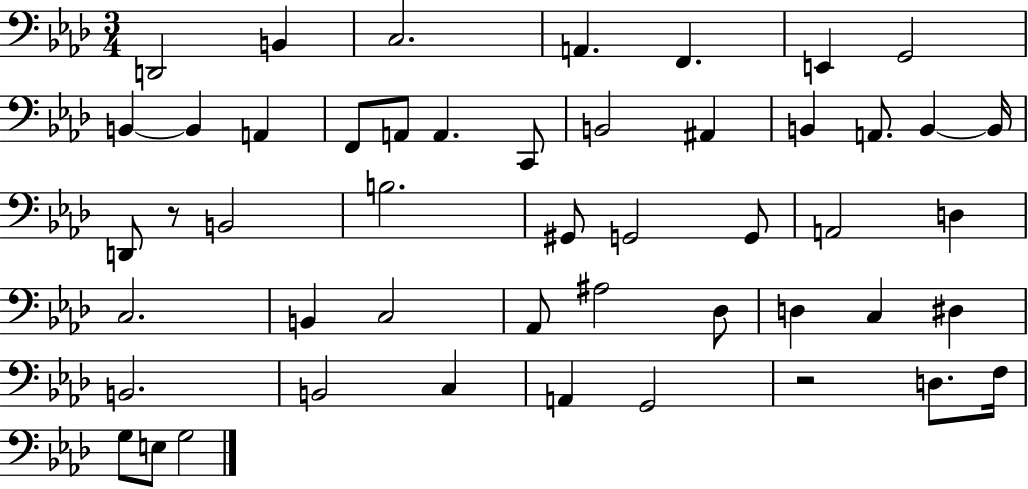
{
  \clef bass
  \numericTimeSignature
  \time 3/4
  \key aes \major
  d,2 b,4 | c2. | a,4. f,4. | e,4 g,2 | \break b,4~ b,4 a,4 | f,8 a,8 a,4. c,8 | b,2 ais,4 | b,4 a,8. b,4~ b,16 | \break d,8 r8 b,2 | b2. | gis,8 g,2 g,8 | a,2 d4 | \break c2. | b,4 c2 | aes,8 ais2 des8 | d4 c4 dis4 | \break b,2. | b,2 c4 | a,4 g,2 | r2 d8. f16 | \break g8 e8 g2 | \bar "|."
}